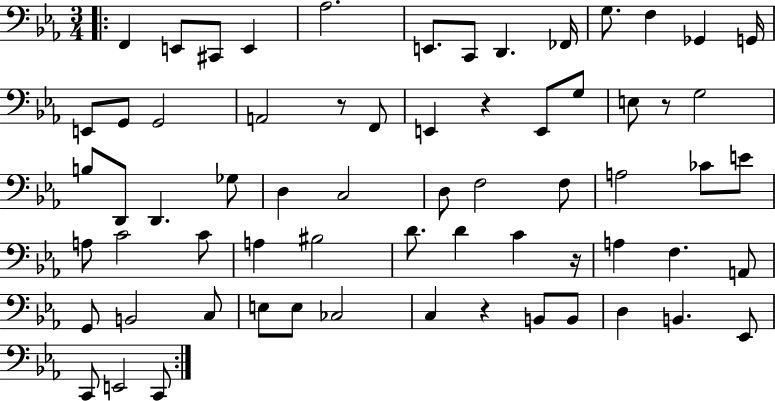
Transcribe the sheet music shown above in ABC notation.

X:1
T:
M:3/4
L:1/8
K:Eb clef=bass
|: F,,2 =E,, ^C,, =E,,2 | A,6 | =E,,3/2 C,, D,,3 _F,,/2 | G,3/2 F,2 _G,,2 =G,,/2 |
=E,, G,, G,,4 | =A,,4 z F,, | =E,,2 z2 =E,, G, | =E, z G,4 |
=B, D,, D,,3 _G, | D,2 C,4 | D, F,4 F, | =A,4 _C =E |
=A, C4 C | =A,2 ^B,4 | D3/2 D2 C2 z/2 | =A,2 F,3 =A,, |
G,, =B,,4 C, | =E, =E, _C,4 | C,2 z2 =B,, =B,, | D,2 =B,,3 E,, |
C,, =E,,4 C,, :|